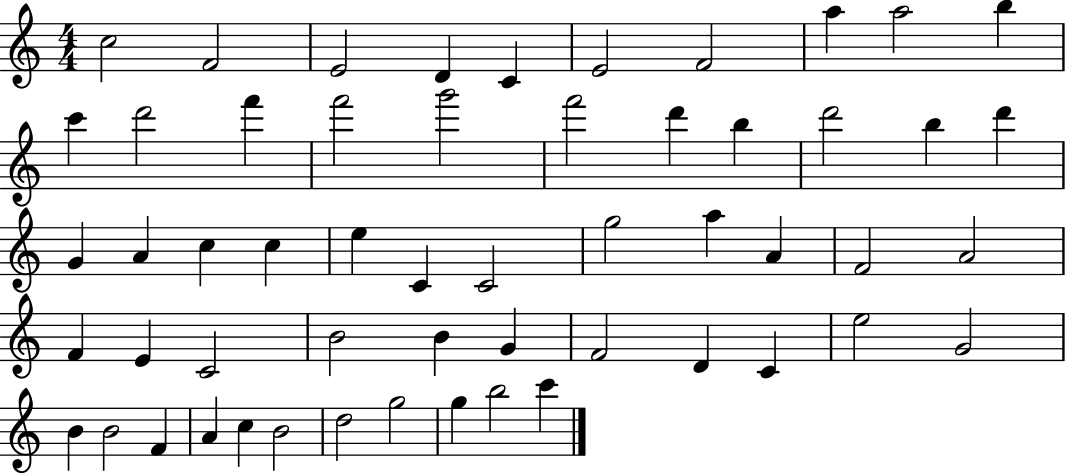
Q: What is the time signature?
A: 4/4